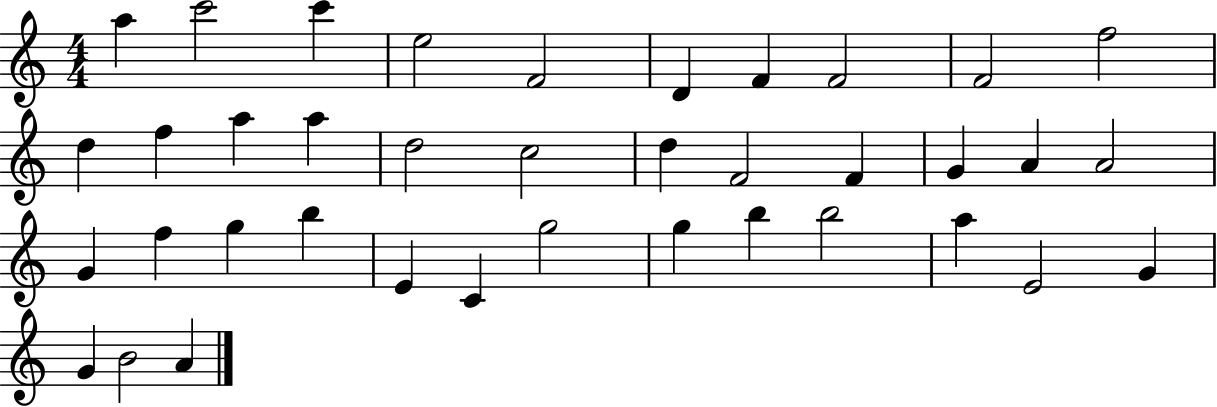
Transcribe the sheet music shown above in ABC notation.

X:1
T:
M:4/4
L:1/8
K:C
a2 c'4 c'2 | e4 F4 | D2 F2 F4 | F4 f4 |
d2 f2 a2 a2 | d4 c4 | d2 F4 F2 | G2 A2 A4 |
G2 f2 g2 b2 | E2 C2 g4 | g2 b2 b4 | a2 E4 G2 |
G2 B4 A2 |]